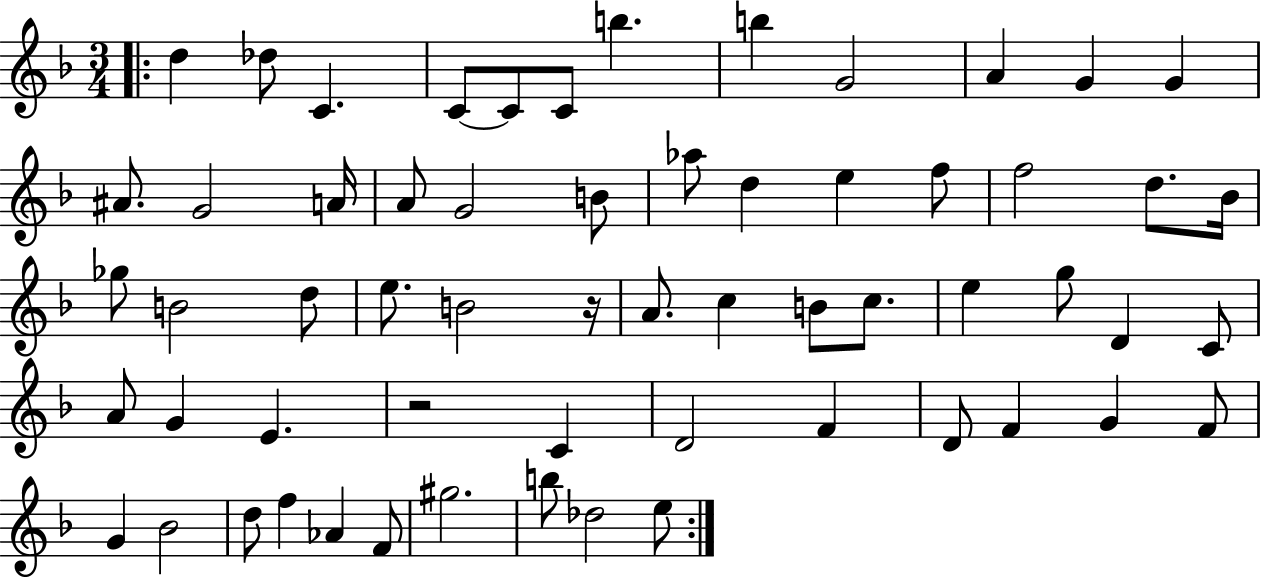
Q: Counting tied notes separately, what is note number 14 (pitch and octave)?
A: G4